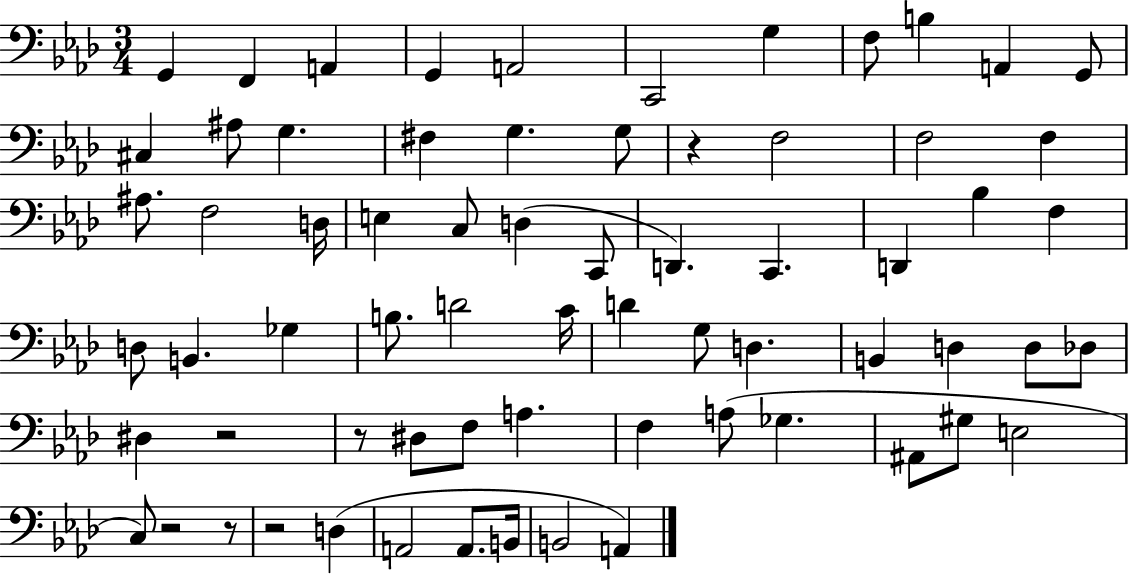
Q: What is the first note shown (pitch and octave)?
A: G2